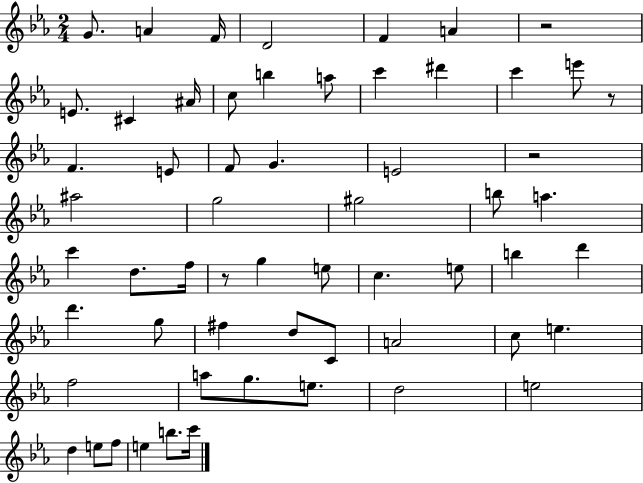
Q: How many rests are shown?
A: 4